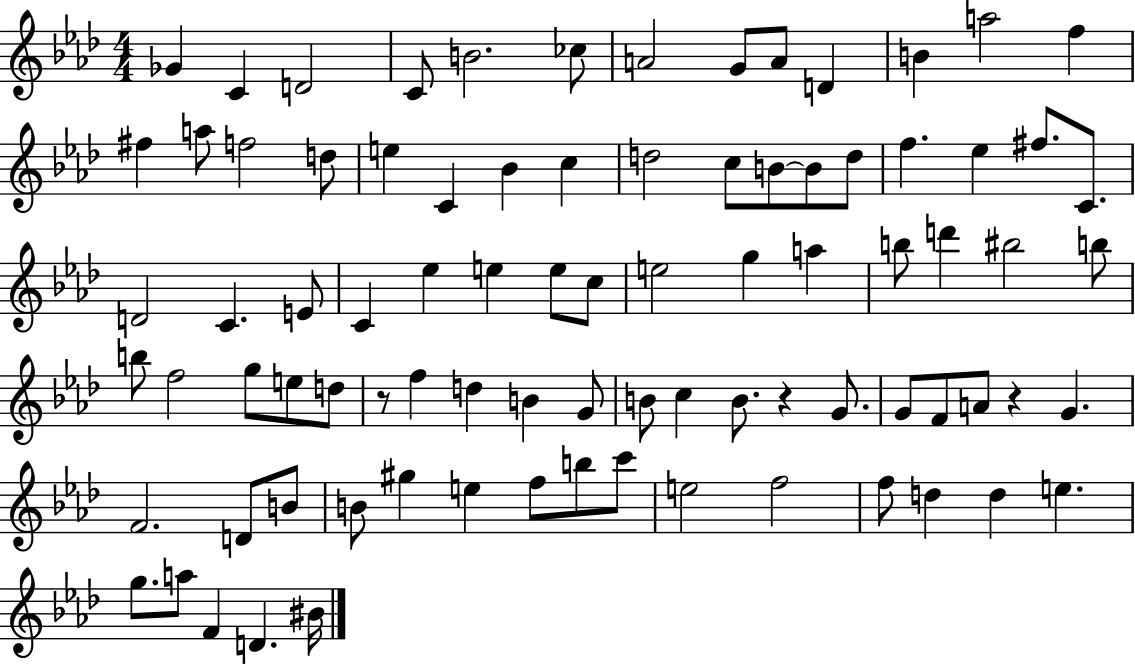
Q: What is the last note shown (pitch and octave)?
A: B#4